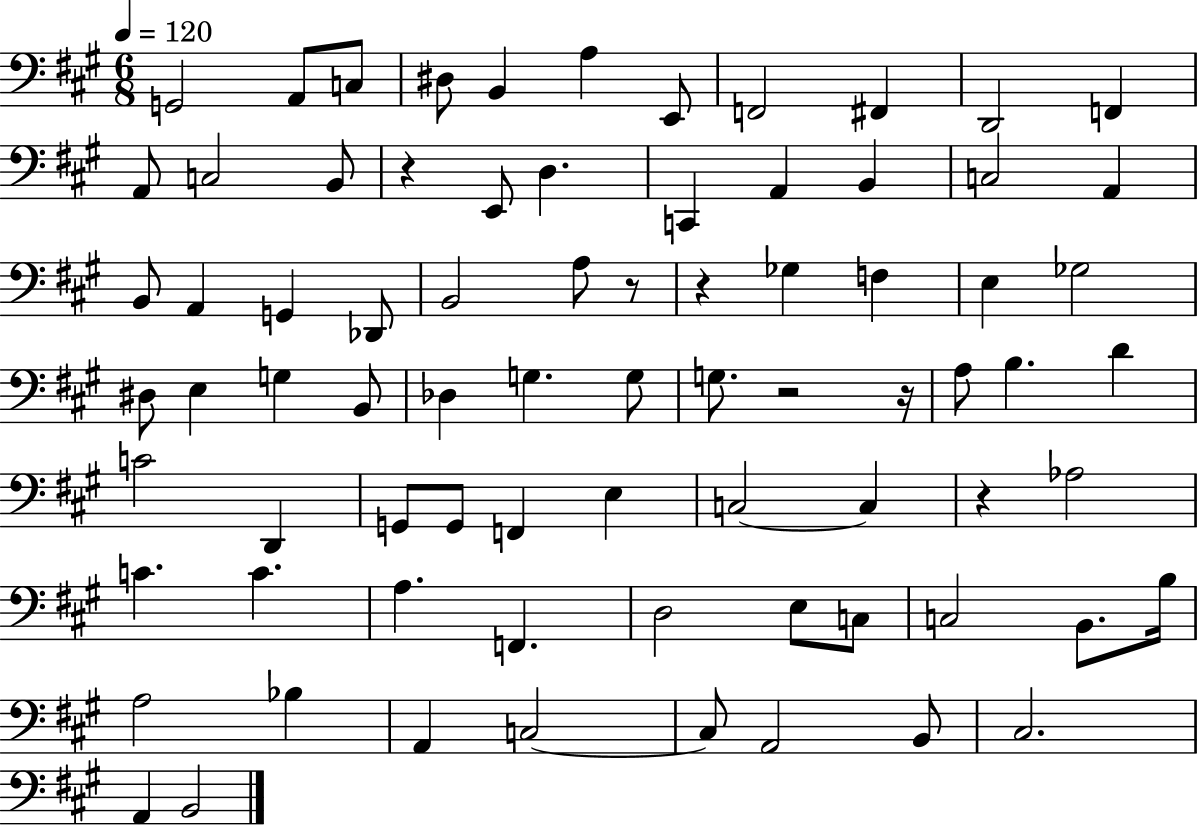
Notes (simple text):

G2/h A2/e C3/e D#3/e B2/q A3/q E2/e F2/h F#2/q D2/h F2/q A2/e C3/h B2/e R/q E2/e D3/q. C2/q A2/q B2/q C3/h A2/q B2/e A2/q G2/q Db2/e B2/h A3/e R/e R/q Gb3/q F3/q E3/q Gb3/h D#3/e E3/q G3/q B2/e Db3/q G3/q. G3/e G3/e. R/h R/s A3/e B3/q. D4/q C4/h D2/q G2/e G2/e F2/q E3/q C3/h C3/q R/q Ab3/h C4/q. C4/q. A3/q. F2/q. D3/h E3/e C3/e C3/h B2/e. B3/s A3/h Bb3/q A2/q C3/h C3/e A2/h B2/e C#3/h. A2/q B2/h